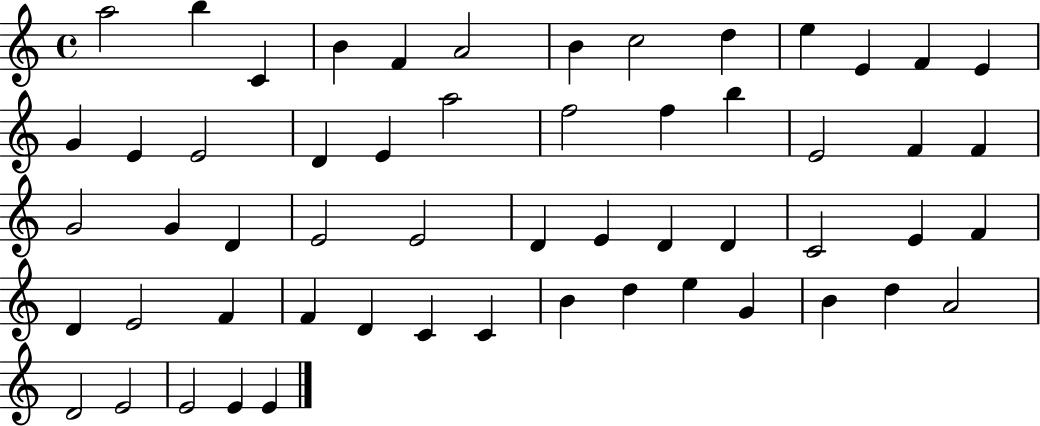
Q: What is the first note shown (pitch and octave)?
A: A5